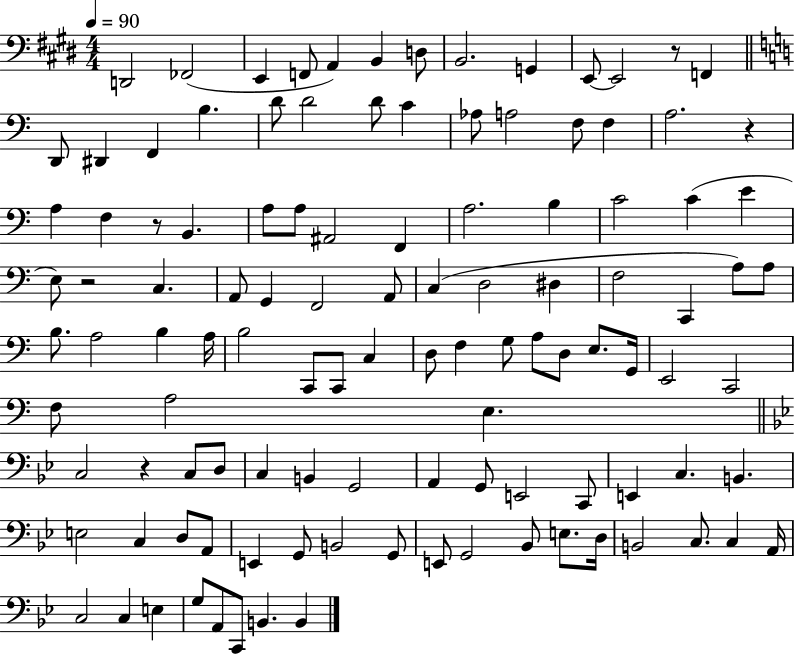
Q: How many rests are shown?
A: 5